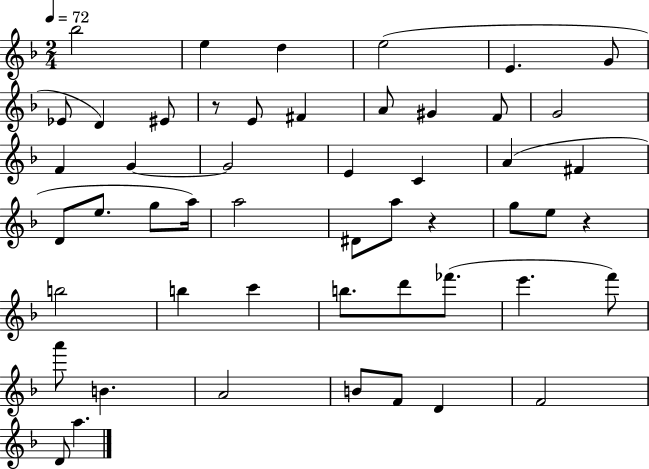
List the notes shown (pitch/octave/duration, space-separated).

Bb5/h E5/q D5/q E5/h E4/q. G4/e Eb4/e D4/q E#4/e R/e E4/e F#4/q A4/e G#4/q F4/e G4/h F4/q G4/q G4/h E4/q C4/q A4/q F#4/q D4/e E5/e. G5/e A5/s A5/h D#4/e A5/e R/q G5/e E5/e R/q B5/h B5/q C6/q B5/e. D6/e Fb6/e. E6/q. F6/e A6/e B4/q. A4/h B4/e F4/e D4/q F4/h D4/e A5/q.